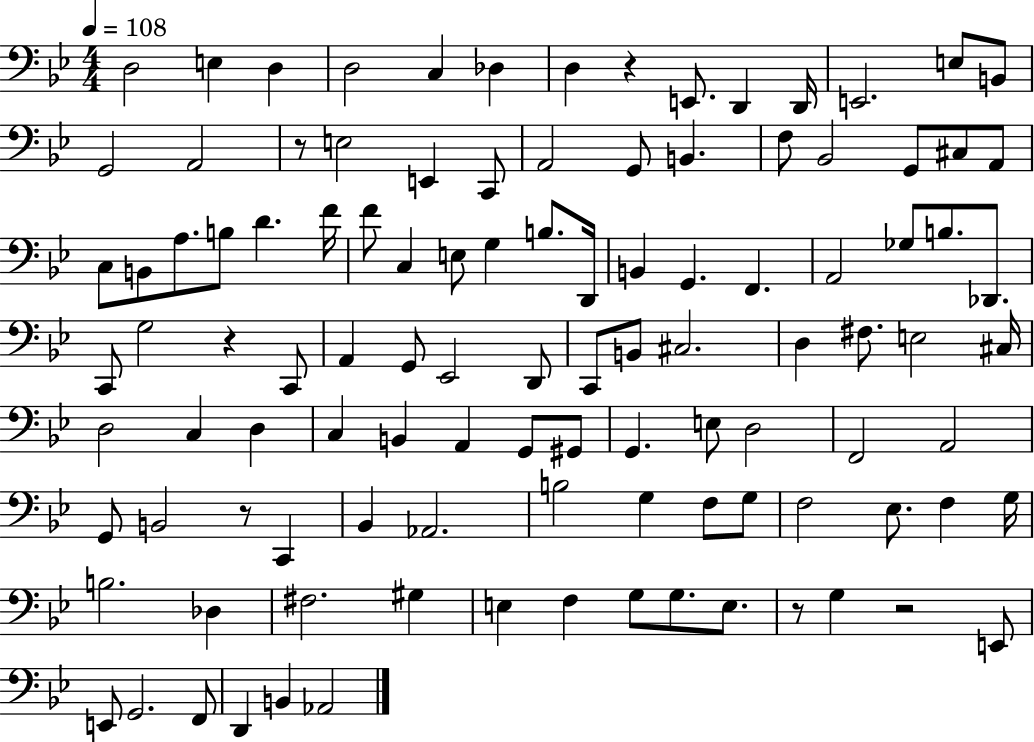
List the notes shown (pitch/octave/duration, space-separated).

D3/h E3/q D3/q D3/h C3/q Db3/q D3/q R/q E2/e. D2/q D2/s E2/h. E3/e B2/e G2/h A2/h R/e E3/h E2/q C2/e A2/h G2/e B2/q. F3/e Bb2/h G2/e C#3/e A2/e C3/e B2/e A3/e. B3/e D4/q. F4/s F4/e C3/q E3/e G3/q B3/e. D2/s B2/q G2/q. F2/q. A2/h Gb3/e B3/e. Db2/e. C2/e G3/h R/q C2/e A2/q G2/e Eb2/h D2/e C2/e B2/e C#3/h. D3/q F#3/e. E3/h C#3/s D3/h C3/q D3/q C3/q B2/q A2/q G2/e G#2/e G2/q. E3/e D3/h F2/h A2/h G2/e B2/h R/e C2/q Bb2/q Ab2/h. B3/h G3/q F3/e G3/e F3/h Eb3/e. F3/q G3/s B3/h. Db3/q F#3/h. G#3/q E3/q F3/q G3/e G3/e. E3/e. R/e G3/q R/h E2/e E2/e G2/h. F2/e D2/q B2/q Ab2/h